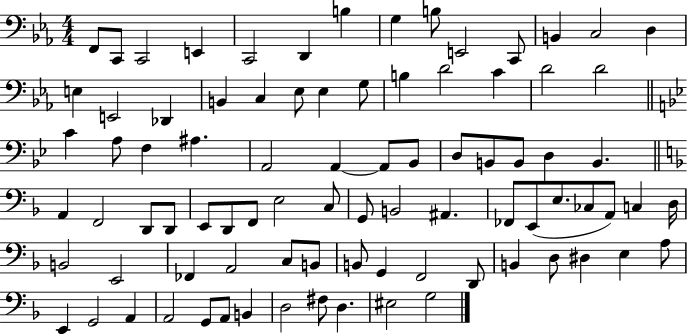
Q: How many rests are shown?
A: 0